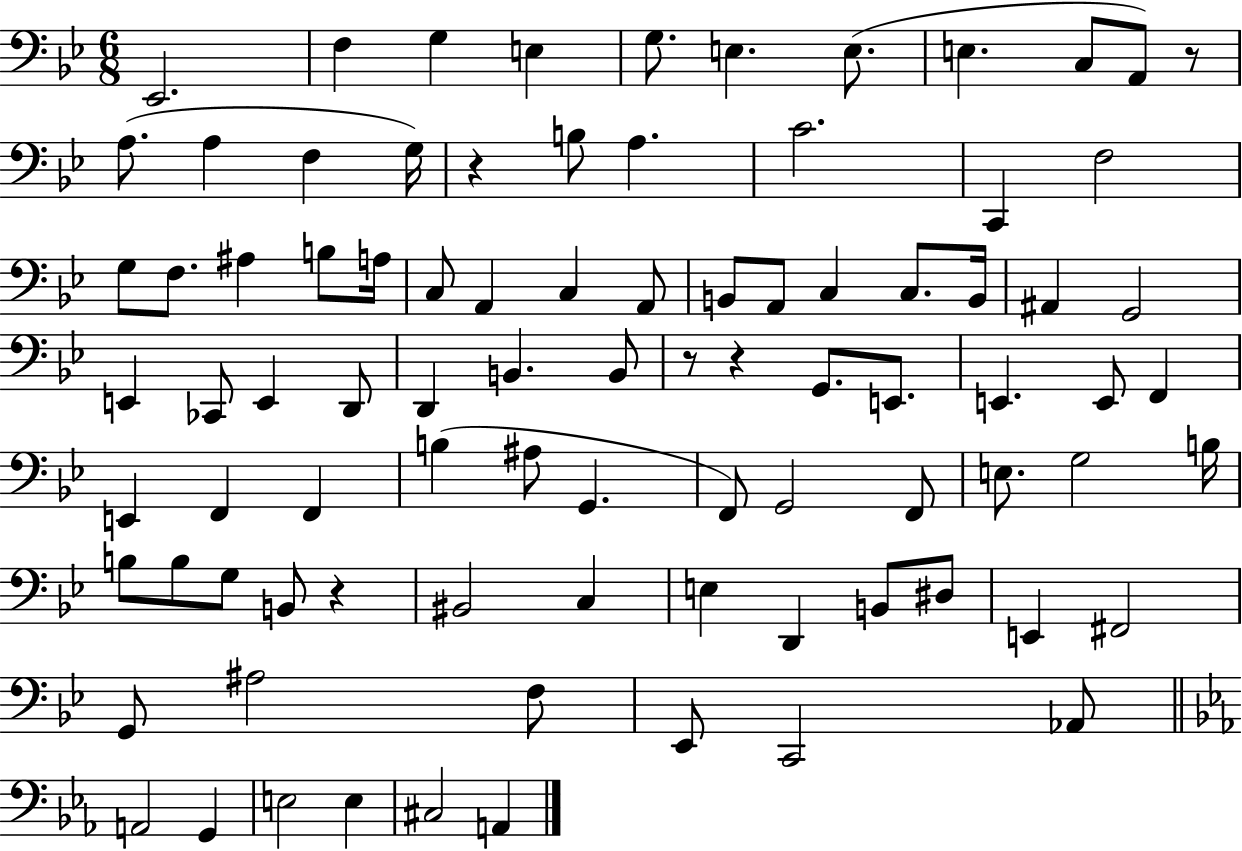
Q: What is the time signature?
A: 6/8